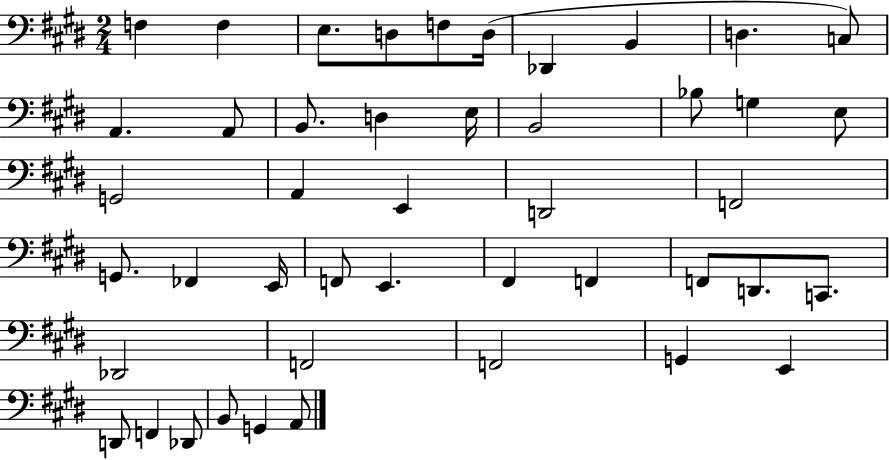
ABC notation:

X:1
T:
M:2/4
L:1/8
K:E clef=bass
=F,2 =F,2 | E,3/2 =D, =F, (=D,/2 | _D,,2 B,,2 | =D,3 =C,) |
A,,3 A,, | B,,3/2 =D,2 E,/2 | B,,4 | _B, =G,2 E, |
=G,,4 | A,,2 E,,2 | =D,,4 | =F,,4 |
=G,,3/2 _F,,2 E,,/2 | =F,, E,,3 | F,,2 =F,,2 | =F,, =D,,3/2 =C,,3/2 |
_D,,4 | =F,,4 | =F,,4 | =G,,2 E,,2 |
=D,, =F,,2 _D,, | B,, =G,,2 A,, |]